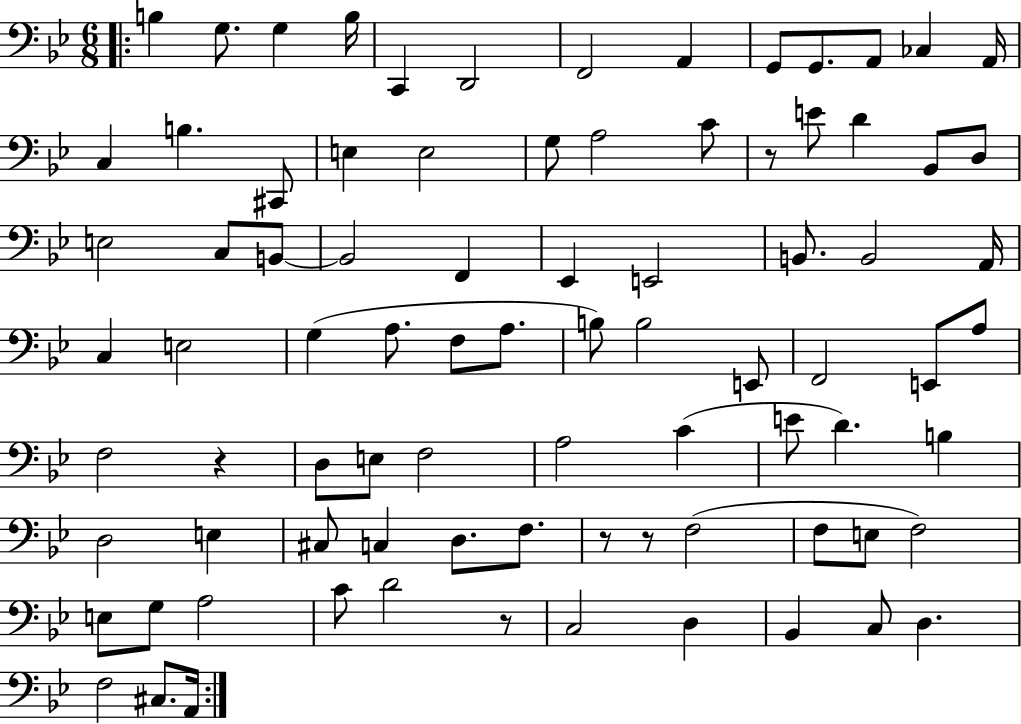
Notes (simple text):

B3/q G3/e. G3/q B3/s C2/q D2/h F2/h A2/q G2/e G2/e. A2/e Cb3/q A2/s C3/q B3/q. C#2/e E3/q E3/h G3/e A3/h C4/e R/e E4/e D4/q Bb2/e D3/e E3/h C3/e B2/e B2/h F2/q Eb2/q E2/h B2/e. B2/h A2/s C3/q E3/h G3/q A3/e. F3/e A3/e. B3/e B3/h E2/e F2/h E2/e A3/e F3/h R/q D3/e E3/e F3/h A3/h C4/q E4/e D4/q. B3/q D3/h E3/q C#3/e C3/q D3/e. F3/e. R/e R/e F3/h F3/e E3/e F3/h E3/e G3/e A3/h C4/e D4/h R/e C3/h D3/q Bb2/q C3/e D3/q. F3/h C#3/e. A2/s